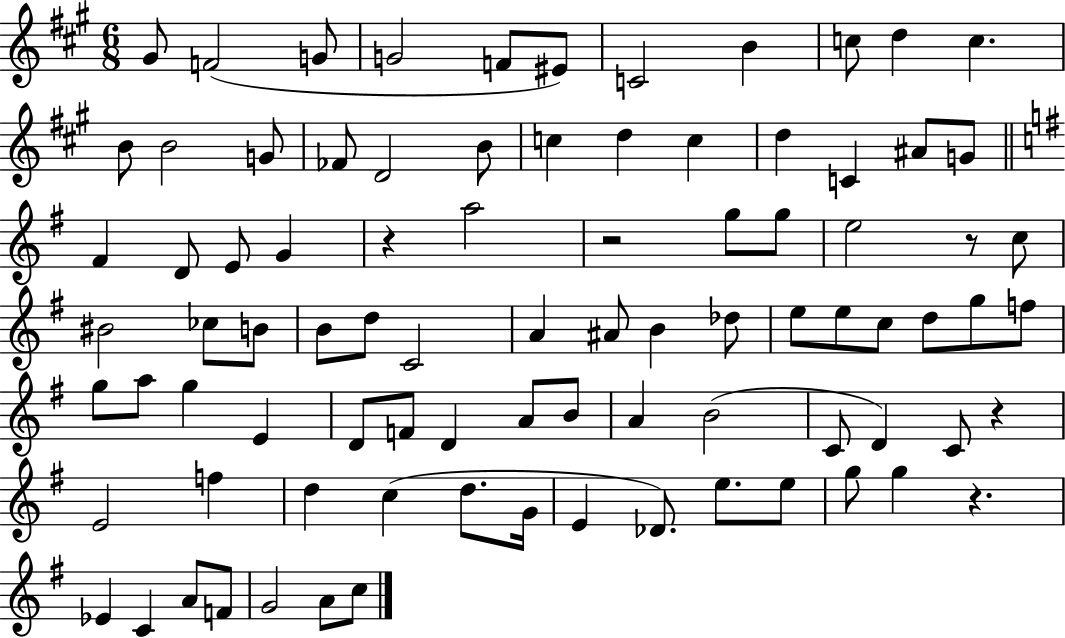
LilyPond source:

{
  \clef treble
  \numericTimeSignature
  \time 6/8
  \key a \major
  gis'8 f'2( g'8 | g'2 f'8 eis'8) | c'2 b'4 | c''8 d''4 c''4. | \break b'8 b'2 g'8 | fes'8 d'2 b'8 | c''4 d''4 c''4 | d''4 c'4 ais'8 g'8 | \break \bar "||" \break \key g \major fis'4 d'8 e'8 g'4 | r4 a''2 | r2 g''8 g''8 | e''2 r8 c''8 | \break bis'2 ces''8 b'8 | b'8 d''8 c'2 | a'4 ais'8 b'4 des''8 | e''8 e''8 c''8 d''8 g''8 f''8 | \break g''8 a''8 g''4 e'4 | d'8 f'8 d'4 a'8 b'8 | a'4 b'2( | c'8 d'4) c'8 r4 | \break e'2 f''4 | d''4 c''4( d''8. g'16 | e'4 des'8.) e''8. e''8 | g''8 g''4 r4. | \break ees'4 c'4 a'8 f'8 | g'2 a'8 c''8 | \bar "|."
}